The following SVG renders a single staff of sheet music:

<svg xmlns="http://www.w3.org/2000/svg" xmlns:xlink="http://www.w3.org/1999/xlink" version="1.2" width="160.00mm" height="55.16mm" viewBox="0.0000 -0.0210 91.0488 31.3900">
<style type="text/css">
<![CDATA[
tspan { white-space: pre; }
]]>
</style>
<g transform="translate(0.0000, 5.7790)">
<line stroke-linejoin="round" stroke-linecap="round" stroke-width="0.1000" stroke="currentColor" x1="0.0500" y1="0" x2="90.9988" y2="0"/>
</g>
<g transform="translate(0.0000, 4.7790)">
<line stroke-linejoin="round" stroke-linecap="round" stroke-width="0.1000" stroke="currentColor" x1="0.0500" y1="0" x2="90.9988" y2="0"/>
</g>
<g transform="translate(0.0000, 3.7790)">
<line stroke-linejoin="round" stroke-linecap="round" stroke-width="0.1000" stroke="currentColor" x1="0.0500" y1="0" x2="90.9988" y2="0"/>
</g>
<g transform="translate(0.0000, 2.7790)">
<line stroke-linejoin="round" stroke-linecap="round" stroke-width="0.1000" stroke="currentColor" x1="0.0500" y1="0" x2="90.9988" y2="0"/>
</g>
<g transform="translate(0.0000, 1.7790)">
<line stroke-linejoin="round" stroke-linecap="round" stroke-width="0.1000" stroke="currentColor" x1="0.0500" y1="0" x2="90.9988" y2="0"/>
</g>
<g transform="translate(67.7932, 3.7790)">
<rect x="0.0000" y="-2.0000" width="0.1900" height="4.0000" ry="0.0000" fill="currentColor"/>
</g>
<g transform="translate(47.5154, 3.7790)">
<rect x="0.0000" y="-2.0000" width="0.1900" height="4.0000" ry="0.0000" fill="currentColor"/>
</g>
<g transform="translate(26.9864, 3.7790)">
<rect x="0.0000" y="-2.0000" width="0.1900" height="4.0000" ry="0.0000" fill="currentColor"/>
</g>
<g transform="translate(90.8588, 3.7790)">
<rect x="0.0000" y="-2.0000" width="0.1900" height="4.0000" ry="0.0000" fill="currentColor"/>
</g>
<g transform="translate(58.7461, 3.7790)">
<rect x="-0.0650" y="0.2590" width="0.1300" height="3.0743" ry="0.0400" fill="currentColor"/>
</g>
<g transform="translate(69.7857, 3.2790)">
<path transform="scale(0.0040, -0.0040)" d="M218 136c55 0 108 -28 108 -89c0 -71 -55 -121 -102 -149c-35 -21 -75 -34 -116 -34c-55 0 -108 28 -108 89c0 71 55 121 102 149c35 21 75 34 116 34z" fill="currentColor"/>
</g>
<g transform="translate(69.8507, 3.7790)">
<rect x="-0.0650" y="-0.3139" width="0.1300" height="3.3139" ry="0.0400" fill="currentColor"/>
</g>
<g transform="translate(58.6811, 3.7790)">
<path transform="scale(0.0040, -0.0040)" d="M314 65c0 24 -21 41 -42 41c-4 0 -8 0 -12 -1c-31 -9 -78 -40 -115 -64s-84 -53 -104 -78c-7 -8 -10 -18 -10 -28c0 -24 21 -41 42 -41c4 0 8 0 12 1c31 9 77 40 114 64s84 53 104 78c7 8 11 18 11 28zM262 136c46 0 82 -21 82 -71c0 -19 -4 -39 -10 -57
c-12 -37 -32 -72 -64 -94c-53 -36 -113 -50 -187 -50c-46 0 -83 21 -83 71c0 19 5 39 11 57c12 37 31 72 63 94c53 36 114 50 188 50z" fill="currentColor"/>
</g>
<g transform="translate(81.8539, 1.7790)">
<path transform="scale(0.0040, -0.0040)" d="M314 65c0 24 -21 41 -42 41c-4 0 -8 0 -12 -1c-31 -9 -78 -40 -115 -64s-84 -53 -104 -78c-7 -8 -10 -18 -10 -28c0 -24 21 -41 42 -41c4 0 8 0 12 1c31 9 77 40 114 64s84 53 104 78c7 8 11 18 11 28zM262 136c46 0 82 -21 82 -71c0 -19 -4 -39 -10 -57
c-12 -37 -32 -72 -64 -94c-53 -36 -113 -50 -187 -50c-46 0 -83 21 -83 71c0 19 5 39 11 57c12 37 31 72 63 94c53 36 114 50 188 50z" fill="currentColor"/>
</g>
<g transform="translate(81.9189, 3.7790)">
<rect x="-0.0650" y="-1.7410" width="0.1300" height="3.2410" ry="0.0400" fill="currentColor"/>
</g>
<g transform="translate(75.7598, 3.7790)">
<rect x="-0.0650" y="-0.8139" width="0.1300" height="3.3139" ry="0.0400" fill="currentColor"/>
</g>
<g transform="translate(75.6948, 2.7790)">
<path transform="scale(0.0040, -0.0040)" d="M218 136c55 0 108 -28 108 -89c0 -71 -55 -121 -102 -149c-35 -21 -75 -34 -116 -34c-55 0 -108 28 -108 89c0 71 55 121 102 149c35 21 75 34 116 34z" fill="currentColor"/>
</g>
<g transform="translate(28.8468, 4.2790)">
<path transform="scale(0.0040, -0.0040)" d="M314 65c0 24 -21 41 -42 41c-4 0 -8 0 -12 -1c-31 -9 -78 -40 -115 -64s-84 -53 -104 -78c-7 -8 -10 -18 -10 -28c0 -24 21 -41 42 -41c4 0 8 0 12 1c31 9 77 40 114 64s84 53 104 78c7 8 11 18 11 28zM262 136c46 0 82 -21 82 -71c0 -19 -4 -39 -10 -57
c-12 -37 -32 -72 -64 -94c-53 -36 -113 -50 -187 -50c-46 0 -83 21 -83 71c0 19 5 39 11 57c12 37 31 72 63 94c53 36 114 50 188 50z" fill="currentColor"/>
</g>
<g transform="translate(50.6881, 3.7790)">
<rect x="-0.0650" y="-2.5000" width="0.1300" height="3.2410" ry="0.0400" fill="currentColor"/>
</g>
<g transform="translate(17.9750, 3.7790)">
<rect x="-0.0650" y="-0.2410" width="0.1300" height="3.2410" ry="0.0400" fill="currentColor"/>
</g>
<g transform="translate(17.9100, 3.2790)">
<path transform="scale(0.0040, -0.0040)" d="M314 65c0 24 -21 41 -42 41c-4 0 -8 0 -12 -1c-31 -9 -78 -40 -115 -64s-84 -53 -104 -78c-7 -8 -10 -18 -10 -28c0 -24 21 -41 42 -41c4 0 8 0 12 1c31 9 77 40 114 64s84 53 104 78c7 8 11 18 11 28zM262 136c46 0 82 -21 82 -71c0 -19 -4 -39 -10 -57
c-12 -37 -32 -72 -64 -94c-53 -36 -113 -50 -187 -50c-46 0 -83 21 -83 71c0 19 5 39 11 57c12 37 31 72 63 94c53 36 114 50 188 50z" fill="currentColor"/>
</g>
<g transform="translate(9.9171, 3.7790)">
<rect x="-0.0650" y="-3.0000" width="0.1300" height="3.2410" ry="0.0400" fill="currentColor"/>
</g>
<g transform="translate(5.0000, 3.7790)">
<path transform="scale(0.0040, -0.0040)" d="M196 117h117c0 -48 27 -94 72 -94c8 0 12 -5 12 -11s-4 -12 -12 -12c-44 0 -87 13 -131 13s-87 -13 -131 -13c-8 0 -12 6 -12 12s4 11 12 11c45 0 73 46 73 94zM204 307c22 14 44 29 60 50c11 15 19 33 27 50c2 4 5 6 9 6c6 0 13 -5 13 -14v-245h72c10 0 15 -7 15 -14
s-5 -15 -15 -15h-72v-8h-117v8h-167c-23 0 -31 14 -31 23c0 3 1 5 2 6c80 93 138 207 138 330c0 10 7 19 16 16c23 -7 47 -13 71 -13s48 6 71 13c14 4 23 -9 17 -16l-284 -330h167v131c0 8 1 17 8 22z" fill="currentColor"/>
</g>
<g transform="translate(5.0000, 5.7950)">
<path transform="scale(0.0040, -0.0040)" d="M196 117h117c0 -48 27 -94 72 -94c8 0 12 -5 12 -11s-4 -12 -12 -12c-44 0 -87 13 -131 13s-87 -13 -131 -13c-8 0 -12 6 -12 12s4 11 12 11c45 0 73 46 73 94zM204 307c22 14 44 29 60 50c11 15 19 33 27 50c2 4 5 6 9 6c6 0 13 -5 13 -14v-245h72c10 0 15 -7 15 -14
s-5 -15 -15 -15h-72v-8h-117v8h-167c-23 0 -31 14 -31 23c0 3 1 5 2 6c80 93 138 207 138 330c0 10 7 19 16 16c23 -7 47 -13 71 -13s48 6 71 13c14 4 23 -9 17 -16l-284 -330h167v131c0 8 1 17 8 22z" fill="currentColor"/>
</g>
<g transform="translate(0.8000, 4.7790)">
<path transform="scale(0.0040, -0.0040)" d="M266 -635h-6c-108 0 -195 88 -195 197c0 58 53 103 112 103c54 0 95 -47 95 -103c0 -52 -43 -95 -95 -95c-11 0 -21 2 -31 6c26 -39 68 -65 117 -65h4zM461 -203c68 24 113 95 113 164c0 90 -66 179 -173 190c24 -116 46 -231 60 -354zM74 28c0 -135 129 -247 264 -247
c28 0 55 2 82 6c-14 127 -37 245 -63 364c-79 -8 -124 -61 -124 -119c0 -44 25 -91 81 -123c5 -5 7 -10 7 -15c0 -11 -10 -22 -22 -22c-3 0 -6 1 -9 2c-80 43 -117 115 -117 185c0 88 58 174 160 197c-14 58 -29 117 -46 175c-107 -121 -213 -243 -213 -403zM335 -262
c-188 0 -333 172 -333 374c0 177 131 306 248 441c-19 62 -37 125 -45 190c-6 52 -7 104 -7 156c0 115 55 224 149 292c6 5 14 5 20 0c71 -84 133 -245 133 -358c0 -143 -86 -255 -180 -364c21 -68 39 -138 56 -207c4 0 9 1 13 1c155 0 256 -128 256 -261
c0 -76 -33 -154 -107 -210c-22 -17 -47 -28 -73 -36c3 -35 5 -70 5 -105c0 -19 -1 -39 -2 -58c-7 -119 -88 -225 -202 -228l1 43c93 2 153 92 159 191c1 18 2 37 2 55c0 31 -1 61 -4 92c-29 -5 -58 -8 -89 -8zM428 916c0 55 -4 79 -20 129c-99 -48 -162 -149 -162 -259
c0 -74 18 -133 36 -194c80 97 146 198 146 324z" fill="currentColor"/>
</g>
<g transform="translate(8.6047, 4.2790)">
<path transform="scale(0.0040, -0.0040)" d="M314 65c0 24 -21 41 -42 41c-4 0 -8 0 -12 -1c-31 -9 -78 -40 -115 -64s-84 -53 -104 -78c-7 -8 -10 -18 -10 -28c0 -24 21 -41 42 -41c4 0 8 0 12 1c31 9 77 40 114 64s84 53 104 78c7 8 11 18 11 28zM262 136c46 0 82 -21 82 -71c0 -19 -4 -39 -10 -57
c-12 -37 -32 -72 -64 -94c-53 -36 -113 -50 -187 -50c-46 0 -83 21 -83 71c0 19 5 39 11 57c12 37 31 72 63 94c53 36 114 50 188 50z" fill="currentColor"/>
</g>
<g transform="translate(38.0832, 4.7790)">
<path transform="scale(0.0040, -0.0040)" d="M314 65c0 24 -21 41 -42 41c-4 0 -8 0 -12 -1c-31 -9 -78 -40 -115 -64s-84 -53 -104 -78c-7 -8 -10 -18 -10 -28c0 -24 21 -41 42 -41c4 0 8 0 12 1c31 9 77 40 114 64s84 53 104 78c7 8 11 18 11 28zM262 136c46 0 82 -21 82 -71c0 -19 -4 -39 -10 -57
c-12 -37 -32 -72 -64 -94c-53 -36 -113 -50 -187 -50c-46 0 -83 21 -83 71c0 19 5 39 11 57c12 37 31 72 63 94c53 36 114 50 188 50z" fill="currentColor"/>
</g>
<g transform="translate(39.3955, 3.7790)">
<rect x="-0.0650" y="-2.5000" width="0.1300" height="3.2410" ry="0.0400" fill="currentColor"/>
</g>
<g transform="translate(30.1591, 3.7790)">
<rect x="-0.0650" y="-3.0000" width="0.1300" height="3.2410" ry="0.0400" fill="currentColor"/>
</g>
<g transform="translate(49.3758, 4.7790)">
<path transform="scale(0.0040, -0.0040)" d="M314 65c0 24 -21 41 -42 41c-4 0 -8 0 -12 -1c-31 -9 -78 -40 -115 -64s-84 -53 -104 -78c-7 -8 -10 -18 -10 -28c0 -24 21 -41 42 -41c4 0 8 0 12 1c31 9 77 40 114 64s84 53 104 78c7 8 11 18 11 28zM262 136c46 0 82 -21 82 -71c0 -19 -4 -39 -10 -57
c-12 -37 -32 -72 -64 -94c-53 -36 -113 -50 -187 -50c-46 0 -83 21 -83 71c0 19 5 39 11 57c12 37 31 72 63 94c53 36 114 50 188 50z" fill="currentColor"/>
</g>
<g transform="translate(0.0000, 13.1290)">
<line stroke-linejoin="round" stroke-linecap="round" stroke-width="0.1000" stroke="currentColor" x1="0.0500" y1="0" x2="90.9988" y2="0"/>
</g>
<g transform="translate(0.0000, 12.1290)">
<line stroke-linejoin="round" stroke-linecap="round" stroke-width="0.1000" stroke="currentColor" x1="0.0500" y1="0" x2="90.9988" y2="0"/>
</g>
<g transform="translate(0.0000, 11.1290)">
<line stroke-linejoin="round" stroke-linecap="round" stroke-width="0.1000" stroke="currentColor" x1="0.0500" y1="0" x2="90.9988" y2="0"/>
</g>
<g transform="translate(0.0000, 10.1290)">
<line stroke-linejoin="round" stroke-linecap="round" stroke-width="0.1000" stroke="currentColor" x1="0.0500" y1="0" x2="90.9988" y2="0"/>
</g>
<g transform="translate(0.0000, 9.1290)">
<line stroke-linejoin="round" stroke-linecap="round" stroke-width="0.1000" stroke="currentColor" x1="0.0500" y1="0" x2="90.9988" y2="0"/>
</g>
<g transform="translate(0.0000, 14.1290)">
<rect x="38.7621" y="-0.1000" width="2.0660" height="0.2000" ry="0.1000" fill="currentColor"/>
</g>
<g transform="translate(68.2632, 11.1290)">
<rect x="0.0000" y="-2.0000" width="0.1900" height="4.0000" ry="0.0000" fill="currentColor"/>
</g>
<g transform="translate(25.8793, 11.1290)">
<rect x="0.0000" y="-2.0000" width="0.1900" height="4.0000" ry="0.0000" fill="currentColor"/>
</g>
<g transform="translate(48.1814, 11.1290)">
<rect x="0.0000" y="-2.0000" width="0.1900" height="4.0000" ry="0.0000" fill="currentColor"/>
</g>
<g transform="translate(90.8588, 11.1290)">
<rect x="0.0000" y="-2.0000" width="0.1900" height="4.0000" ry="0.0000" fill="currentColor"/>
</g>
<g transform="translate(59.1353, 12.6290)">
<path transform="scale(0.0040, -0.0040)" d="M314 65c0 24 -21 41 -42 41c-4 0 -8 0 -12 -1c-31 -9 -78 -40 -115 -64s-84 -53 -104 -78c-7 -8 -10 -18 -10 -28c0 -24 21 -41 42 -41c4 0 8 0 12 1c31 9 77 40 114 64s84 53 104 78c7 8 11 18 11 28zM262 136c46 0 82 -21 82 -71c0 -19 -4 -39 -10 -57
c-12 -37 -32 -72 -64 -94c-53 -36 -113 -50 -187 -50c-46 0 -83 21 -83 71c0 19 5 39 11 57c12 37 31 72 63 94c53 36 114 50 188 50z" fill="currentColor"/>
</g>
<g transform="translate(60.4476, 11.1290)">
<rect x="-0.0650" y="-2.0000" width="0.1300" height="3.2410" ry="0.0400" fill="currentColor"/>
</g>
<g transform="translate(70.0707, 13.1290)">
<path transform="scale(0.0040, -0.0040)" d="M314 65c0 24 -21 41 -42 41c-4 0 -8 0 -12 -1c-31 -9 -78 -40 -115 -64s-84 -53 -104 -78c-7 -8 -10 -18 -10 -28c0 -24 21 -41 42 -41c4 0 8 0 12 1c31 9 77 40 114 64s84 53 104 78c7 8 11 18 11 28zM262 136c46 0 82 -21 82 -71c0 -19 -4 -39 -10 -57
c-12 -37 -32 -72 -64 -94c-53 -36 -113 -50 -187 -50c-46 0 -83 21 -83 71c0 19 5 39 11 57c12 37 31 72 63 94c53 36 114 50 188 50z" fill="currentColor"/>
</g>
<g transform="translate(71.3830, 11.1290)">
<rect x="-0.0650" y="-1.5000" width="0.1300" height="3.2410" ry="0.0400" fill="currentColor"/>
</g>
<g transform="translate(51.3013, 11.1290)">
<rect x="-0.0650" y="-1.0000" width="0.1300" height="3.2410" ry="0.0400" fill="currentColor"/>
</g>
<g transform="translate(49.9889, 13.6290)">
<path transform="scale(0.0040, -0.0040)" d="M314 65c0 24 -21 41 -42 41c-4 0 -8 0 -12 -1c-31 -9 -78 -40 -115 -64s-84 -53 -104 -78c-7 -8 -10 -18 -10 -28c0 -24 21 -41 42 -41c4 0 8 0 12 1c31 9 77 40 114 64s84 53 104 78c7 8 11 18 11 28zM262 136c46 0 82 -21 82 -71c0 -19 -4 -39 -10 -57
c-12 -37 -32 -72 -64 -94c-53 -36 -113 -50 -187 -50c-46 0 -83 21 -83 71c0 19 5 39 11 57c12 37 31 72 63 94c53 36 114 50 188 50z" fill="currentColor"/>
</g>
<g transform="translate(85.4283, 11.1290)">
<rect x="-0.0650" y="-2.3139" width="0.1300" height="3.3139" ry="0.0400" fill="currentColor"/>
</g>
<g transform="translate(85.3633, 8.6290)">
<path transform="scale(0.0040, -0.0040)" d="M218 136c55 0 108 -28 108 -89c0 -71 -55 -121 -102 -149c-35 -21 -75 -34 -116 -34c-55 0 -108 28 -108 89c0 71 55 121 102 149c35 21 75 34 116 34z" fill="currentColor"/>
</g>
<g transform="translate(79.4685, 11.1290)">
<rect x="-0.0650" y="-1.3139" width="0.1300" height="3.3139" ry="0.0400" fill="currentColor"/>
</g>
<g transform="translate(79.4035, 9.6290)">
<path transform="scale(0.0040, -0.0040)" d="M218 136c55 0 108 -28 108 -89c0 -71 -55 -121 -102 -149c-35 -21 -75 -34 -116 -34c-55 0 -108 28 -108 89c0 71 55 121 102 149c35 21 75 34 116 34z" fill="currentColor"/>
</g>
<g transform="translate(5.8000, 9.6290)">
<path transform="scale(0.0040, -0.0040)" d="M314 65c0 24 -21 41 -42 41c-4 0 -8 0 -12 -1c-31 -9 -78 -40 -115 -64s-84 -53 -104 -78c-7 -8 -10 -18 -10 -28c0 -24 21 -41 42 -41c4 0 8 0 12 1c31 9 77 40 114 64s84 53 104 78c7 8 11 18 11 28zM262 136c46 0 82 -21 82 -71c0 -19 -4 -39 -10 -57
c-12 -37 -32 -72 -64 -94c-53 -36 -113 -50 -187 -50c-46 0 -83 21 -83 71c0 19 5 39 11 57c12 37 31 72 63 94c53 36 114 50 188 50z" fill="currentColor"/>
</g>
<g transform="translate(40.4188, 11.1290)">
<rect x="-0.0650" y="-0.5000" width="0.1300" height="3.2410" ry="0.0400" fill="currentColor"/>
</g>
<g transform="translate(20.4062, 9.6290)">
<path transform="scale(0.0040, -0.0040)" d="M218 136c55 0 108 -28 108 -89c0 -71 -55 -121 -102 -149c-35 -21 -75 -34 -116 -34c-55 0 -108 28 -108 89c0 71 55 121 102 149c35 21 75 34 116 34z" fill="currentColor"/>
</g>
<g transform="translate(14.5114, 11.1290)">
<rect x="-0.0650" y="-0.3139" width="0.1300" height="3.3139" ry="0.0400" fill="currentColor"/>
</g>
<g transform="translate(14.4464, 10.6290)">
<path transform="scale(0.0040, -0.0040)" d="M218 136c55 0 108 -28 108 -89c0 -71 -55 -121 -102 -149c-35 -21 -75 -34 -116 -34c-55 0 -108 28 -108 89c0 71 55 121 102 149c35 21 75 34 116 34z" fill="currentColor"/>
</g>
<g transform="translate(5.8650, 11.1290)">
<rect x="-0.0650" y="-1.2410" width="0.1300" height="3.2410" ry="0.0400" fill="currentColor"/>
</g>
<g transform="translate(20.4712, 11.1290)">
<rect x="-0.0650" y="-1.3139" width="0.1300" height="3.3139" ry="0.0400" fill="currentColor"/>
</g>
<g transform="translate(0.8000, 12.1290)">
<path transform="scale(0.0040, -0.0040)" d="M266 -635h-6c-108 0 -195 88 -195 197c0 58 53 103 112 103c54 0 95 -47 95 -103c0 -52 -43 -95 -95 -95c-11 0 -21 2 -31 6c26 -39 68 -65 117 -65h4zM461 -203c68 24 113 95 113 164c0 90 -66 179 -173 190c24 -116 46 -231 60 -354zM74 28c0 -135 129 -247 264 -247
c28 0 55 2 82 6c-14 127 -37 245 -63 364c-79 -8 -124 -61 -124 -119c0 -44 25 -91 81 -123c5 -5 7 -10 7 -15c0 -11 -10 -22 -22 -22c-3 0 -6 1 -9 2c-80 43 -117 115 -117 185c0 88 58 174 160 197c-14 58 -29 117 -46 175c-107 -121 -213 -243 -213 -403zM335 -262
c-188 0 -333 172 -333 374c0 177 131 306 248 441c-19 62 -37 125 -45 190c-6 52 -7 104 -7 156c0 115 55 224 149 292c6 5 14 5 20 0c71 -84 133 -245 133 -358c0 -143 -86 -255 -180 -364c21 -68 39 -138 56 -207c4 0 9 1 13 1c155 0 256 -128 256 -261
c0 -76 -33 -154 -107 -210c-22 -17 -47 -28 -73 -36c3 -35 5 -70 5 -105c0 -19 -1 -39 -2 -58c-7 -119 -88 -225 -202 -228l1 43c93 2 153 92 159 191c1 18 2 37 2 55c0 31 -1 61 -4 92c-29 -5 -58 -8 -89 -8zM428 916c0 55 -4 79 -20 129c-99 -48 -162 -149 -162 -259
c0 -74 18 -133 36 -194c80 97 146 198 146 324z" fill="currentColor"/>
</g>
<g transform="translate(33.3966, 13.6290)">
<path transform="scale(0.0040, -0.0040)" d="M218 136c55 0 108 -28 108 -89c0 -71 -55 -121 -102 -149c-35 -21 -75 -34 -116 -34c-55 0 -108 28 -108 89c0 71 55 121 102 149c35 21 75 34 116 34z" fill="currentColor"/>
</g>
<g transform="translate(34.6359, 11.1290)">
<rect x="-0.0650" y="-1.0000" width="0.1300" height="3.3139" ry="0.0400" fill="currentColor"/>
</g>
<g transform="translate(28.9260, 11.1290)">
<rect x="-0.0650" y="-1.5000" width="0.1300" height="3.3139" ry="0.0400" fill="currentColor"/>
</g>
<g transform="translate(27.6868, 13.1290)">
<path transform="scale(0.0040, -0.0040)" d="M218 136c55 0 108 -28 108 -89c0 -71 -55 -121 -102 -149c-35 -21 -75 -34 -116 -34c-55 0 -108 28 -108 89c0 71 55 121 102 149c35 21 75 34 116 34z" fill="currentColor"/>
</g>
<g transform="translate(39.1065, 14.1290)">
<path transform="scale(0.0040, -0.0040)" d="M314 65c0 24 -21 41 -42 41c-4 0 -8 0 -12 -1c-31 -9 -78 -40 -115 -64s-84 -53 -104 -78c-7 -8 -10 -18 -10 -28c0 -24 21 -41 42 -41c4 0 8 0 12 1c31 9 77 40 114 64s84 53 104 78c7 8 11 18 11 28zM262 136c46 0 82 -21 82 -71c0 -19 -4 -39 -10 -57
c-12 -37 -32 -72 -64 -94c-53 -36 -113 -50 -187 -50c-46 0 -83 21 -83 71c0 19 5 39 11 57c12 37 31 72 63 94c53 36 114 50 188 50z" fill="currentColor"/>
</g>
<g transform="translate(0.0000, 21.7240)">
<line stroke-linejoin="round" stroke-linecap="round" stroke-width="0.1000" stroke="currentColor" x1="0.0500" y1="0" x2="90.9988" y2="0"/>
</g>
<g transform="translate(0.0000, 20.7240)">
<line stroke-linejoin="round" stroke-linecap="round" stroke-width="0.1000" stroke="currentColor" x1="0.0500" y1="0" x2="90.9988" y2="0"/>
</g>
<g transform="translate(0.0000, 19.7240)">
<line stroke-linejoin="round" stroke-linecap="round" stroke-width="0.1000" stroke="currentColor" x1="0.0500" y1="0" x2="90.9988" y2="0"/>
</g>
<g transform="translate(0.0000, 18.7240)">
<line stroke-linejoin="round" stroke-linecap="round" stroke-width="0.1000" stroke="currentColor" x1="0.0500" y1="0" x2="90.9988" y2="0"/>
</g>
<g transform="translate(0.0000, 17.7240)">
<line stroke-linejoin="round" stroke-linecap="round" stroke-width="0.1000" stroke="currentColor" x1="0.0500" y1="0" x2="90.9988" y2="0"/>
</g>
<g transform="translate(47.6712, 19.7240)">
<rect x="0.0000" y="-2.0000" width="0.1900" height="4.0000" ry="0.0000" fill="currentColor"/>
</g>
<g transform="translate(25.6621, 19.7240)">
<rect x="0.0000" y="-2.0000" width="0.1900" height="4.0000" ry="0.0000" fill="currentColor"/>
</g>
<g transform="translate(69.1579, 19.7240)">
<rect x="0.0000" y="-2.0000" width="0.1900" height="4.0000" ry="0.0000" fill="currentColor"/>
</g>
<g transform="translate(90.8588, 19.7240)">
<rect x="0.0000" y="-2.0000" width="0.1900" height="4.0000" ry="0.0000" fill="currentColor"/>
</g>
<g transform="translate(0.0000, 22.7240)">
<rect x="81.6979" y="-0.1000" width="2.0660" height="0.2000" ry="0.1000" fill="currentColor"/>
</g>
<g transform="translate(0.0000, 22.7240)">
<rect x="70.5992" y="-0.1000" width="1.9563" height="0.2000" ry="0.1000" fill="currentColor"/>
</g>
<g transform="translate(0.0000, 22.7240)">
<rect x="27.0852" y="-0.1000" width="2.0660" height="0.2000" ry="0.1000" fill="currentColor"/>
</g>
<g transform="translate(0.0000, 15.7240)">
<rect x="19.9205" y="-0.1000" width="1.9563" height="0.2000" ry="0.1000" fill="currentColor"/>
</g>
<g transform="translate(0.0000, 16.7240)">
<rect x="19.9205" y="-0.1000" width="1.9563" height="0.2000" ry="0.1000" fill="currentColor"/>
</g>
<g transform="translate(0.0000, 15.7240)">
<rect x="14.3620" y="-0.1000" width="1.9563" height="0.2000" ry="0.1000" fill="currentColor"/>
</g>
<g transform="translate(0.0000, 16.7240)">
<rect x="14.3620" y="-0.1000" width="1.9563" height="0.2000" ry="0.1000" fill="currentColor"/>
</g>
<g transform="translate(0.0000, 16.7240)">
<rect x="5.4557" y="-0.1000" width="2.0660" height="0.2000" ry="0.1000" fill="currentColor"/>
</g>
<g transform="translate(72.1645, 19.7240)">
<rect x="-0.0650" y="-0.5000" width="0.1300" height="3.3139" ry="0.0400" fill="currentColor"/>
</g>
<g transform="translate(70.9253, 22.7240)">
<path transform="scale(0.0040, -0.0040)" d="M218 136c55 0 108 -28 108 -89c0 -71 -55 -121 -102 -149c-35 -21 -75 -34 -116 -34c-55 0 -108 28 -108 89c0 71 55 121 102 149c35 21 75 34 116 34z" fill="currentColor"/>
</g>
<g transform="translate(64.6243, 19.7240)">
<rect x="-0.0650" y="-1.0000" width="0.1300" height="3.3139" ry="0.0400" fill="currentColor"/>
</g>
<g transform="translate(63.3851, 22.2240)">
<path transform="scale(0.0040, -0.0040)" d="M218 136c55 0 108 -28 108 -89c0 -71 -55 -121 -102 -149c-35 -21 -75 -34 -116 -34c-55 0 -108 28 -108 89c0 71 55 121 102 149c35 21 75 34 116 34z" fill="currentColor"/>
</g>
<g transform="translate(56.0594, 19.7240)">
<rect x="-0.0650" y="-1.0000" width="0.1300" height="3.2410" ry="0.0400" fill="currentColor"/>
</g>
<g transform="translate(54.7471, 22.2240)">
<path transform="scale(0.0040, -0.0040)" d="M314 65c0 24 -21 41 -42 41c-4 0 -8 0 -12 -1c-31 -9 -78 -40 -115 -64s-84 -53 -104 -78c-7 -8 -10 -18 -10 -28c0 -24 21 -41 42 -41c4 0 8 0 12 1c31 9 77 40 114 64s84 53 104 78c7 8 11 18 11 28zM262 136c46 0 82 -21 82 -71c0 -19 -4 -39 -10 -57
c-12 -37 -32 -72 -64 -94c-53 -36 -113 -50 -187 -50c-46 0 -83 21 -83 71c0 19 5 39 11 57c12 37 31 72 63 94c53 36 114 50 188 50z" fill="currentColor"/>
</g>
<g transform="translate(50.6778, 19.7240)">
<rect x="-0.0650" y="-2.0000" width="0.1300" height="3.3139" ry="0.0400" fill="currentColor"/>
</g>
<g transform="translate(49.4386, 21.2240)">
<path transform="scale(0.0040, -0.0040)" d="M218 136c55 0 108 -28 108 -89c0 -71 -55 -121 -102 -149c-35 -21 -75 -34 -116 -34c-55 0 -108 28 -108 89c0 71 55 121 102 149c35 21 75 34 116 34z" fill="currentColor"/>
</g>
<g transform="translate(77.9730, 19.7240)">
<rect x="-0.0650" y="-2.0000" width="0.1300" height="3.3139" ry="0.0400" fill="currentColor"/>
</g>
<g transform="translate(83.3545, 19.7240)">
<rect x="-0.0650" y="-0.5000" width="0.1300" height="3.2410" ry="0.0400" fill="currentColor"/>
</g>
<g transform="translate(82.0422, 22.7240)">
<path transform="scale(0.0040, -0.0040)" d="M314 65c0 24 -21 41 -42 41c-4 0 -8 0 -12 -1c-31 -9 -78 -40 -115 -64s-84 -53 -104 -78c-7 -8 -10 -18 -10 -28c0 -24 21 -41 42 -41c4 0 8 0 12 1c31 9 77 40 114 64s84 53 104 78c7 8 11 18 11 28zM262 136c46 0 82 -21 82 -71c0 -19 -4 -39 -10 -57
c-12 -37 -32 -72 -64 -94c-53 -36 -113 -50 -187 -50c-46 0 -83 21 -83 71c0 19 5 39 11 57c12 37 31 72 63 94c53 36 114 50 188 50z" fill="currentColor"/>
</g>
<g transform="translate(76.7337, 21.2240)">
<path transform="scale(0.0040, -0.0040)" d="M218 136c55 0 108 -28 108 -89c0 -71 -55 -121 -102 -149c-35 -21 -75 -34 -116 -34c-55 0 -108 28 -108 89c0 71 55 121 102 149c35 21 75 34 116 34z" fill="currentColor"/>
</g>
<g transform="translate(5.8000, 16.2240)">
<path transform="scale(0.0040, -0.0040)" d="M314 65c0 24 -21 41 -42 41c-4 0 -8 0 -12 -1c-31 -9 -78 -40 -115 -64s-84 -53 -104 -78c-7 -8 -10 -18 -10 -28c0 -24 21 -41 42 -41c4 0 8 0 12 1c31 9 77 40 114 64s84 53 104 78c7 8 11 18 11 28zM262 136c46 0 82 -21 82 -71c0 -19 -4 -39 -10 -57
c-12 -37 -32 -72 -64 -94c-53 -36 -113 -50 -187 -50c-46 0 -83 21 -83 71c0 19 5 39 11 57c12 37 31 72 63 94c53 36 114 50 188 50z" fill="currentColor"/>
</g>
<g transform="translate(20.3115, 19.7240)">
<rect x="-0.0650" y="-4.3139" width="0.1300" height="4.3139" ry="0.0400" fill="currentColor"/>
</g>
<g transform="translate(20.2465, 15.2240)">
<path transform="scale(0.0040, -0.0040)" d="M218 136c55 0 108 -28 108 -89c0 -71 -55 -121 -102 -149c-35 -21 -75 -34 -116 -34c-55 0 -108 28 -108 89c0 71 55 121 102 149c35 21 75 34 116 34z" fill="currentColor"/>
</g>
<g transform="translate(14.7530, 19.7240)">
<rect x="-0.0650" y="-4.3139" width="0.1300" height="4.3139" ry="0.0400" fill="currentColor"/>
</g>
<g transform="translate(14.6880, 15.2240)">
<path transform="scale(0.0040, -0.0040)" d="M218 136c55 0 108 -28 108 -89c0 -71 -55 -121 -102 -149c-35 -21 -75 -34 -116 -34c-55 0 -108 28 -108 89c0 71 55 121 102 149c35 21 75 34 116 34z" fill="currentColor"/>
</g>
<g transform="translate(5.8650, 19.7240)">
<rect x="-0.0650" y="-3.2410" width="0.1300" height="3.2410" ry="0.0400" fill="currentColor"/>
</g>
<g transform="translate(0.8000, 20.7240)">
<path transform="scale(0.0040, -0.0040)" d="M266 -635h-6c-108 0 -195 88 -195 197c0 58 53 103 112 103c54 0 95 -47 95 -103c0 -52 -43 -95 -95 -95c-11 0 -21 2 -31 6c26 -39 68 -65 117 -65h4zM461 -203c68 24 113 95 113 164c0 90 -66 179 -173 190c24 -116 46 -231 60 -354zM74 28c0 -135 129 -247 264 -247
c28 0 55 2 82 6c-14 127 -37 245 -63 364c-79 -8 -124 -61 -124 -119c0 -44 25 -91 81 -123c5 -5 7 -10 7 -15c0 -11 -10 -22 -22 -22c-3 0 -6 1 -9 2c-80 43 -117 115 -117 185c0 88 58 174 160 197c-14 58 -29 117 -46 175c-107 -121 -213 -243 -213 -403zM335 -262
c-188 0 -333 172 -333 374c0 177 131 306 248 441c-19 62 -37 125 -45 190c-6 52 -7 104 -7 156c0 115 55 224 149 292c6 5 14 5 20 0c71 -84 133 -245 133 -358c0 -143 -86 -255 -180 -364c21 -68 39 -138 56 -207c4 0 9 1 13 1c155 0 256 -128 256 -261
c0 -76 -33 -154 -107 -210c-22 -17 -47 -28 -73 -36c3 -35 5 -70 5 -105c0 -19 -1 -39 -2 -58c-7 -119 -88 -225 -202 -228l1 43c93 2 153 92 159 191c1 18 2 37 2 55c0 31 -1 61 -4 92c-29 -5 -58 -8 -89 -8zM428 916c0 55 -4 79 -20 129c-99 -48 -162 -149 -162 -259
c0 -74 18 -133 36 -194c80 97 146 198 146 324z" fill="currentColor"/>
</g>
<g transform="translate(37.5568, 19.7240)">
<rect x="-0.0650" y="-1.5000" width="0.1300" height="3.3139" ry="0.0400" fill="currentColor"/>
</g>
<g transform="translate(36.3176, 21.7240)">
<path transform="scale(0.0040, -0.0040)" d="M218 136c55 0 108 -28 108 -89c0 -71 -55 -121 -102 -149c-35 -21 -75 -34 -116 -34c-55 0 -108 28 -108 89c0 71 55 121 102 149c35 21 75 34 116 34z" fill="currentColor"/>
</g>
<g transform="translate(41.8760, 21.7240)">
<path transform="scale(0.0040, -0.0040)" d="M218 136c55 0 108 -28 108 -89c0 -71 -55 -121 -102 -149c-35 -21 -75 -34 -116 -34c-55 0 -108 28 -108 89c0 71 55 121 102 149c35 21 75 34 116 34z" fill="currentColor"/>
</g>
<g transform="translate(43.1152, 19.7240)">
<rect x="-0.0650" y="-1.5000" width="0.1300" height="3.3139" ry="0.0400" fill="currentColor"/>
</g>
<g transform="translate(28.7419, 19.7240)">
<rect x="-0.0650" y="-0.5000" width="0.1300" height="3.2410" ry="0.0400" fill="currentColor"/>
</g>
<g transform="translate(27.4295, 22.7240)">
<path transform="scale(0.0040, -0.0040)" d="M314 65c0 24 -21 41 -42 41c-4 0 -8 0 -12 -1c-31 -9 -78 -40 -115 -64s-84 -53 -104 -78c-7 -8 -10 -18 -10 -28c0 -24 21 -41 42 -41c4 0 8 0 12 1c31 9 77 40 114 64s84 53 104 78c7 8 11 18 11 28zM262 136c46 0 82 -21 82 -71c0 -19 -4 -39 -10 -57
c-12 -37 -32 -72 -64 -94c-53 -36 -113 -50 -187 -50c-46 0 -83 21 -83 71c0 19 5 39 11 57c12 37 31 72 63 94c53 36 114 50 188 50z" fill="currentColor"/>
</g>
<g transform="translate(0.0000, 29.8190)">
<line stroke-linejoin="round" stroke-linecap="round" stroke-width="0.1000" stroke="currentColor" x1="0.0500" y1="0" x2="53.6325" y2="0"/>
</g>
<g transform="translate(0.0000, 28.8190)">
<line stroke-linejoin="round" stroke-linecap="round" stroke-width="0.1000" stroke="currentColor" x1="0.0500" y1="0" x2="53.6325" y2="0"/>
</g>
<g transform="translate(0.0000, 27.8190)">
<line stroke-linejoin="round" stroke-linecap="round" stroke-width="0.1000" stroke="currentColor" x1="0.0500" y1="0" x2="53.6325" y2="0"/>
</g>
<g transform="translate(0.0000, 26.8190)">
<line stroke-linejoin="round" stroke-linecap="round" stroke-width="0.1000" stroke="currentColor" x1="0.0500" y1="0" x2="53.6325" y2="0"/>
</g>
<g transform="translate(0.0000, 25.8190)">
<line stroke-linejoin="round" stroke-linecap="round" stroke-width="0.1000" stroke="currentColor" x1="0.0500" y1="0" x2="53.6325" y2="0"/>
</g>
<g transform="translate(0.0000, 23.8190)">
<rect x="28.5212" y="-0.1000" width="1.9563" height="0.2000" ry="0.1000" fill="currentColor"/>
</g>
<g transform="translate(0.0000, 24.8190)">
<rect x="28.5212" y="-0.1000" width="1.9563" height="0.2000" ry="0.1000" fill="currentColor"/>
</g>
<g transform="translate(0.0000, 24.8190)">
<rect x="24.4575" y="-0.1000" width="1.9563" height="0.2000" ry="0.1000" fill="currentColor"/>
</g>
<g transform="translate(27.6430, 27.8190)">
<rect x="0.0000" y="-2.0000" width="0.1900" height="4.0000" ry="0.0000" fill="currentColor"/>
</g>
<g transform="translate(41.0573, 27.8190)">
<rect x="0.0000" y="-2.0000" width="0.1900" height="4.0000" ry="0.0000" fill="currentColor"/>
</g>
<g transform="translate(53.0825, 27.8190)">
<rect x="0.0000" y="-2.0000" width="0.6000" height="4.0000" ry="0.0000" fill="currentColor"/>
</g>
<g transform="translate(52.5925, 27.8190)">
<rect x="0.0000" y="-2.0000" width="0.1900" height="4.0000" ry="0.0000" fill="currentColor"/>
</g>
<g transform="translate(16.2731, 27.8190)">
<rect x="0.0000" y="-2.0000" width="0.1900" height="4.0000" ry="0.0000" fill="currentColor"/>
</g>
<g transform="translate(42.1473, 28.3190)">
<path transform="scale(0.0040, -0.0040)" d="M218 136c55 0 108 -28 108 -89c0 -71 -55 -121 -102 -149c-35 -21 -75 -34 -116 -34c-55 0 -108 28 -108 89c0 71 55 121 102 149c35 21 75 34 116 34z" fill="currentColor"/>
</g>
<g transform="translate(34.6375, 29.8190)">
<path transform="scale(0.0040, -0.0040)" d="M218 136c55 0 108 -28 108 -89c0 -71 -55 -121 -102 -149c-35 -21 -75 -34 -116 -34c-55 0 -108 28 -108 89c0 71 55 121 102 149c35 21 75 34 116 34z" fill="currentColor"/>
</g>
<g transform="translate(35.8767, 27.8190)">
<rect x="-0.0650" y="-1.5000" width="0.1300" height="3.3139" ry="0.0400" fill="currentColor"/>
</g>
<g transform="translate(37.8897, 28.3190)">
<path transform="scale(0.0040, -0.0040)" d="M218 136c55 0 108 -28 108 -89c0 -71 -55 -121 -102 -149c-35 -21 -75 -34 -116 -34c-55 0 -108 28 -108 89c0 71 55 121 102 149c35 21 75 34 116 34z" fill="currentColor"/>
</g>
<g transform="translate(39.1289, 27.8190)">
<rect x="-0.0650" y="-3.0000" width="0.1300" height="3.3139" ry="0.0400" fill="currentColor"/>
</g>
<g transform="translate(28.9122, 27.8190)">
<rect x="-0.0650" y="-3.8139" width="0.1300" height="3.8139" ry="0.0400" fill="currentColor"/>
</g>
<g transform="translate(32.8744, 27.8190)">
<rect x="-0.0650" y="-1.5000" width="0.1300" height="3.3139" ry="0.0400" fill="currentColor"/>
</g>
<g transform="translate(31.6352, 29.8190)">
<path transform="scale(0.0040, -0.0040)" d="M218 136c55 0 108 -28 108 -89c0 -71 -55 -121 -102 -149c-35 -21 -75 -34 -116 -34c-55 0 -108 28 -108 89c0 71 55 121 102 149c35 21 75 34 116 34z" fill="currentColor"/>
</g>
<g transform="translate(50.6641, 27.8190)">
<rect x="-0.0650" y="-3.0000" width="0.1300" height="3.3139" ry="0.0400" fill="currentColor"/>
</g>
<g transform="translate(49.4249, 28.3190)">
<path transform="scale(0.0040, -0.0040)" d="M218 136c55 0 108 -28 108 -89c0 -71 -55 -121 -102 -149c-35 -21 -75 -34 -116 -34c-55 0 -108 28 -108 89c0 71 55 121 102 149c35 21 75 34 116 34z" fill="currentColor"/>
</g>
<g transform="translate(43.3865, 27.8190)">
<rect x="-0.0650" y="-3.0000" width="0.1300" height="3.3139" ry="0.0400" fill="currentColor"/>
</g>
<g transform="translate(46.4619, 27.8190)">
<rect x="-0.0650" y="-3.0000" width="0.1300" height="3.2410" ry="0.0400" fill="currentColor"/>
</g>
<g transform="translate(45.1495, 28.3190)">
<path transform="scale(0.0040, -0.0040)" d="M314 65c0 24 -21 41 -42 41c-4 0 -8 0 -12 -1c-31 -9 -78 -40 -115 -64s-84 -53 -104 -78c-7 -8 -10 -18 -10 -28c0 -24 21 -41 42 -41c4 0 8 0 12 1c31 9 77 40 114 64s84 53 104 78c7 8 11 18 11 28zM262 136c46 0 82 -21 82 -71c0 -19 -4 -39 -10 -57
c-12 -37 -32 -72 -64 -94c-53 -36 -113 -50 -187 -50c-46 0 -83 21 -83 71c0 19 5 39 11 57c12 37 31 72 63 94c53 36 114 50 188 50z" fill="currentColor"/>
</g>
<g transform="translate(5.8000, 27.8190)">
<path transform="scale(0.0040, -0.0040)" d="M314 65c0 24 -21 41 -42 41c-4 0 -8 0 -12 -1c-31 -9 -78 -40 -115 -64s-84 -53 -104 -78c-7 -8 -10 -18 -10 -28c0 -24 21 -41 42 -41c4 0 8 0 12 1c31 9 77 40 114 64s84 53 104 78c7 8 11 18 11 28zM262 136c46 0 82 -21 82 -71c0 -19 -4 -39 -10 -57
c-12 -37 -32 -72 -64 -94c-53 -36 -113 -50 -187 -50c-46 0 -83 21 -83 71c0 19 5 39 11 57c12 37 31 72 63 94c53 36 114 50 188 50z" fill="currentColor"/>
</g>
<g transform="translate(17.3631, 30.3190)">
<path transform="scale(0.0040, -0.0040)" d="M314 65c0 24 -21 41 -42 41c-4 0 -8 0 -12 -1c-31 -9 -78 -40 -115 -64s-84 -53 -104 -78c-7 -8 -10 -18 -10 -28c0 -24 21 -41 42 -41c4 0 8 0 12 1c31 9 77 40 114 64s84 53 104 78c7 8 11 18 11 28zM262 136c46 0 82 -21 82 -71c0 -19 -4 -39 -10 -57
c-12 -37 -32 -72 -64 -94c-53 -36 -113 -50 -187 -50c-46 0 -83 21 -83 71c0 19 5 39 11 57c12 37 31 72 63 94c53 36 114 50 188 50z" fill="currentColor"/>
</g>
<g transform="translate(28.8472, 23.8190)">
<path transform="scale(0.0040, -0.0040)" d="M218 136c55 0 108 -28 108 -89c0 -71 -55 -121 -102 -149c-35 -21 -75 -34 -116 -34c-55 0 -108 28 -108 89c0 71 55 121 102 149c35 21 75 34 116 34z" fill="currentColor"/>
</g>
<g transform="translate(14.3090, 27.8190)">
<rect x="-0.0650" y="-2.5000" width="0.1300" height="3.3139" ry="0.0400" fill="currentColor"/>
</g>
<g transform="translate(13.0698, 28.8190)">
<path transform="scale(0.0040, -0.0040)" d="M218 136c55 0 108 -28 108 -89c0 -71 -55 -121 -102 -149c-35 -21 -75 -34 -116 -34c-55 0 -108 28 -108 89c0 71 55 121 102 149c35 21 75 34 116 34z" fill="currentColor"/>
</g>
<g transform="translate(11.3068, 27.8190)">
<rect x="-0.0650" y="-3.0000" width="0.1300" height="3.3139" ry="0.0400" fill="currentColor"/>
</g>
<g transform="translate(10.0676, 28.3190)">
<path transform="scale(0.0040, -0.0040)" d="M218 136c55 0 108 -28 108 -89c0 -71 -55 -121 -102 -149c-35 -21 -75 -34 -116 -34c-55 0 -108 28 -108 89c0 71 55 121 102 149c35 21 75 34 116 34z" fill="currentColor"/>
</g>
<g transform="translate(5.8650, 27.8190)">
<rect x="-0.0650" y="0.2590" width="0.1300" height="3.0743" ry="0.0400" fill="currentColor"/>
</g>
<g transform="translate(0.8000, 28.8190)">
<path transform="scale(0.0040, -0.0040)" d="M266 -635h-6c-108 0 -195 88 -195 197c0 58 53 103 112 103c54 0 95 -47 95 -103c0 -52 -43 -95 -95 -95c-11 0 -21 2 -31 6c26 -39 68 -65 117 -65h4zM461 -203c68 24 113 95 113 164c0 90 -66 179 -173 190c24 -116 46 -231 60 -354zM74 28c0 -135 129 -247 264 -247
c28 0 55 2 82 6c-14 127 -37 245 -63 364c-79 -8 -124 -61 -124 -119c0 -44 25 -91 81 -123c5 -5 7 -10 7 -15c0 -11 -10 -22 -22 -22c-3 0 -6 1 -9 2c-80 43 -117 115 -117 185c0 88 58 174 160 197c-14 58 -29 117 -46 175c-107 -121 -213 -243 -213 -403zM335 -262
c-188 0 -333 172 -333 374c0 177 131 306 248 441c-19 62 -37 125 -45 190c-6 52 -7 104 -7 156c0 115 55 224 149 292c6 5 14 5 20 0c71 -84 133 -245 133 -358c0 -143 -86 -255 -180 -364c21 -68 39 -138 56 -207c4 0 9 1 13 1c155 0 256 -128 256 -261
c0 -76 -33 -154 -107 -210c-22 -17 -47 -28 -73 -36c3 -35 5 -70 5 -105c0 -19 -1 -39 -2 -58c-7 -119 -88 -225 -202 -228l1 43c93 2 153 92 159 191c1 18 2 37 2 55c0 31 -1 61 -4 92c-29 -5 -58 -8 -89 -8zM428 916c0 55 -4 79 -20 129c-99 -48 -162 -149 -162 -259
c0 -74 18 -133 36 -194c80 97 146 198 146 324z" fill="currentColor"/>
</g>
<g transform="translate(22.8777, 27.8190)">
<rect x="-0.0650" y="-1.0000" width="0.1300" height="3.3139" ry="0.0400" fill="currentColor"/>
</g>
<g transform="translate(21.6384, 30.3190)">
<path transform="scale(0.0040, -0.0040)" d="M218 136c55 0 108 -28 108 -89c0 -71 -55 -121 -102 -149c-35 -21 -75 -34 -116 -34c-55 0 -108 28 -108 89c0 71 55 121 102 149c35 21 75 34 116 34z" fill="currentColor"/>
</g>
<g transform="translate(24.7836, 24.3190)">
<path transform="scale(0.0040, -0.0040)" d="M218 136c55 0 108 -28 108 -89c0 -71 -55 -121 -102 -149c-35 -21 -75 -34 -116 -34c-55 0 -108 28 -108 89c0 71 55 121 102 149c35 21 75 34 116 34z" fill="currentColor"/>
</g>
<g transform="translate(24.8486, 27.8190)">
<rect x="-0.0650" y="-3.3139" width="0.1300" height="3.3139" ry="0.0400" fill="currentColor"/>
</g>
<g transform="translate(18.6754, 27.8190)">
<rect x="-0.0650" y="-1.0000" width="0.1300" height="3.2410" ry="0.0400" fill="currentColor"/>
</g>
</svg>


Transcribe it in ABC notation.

X:1
T:
M:4/4
L:1/8
K:C
A4 c4 | A4 G4 | G4 B4 | c2 d2 f4 |
e4 c2 e2 | E2 D2 C4 | D4 F4 | E4 e2 g2 |
b4 d'2 d'2 | C4 E2 E2 | F2 D4 D2 | C2 F2 C4 |
B4 A2 G2 | D4 D2 b2 | c'2 E2 E2 A2 | A2 A4 A2 |]